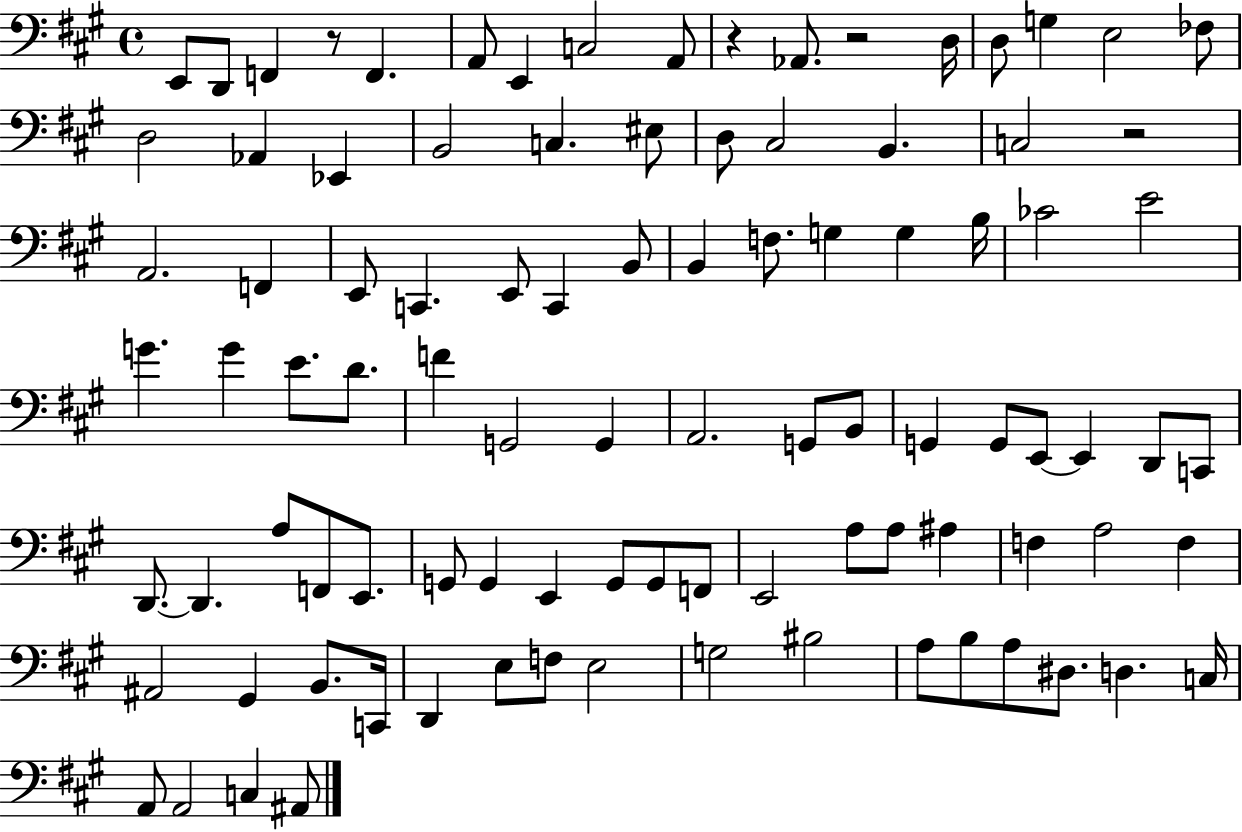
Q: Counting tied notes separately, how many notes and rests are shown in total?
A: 96